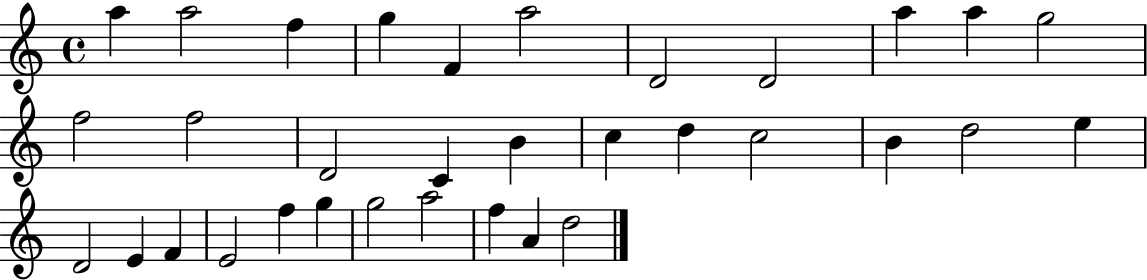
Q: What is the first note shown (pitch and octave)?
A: A5